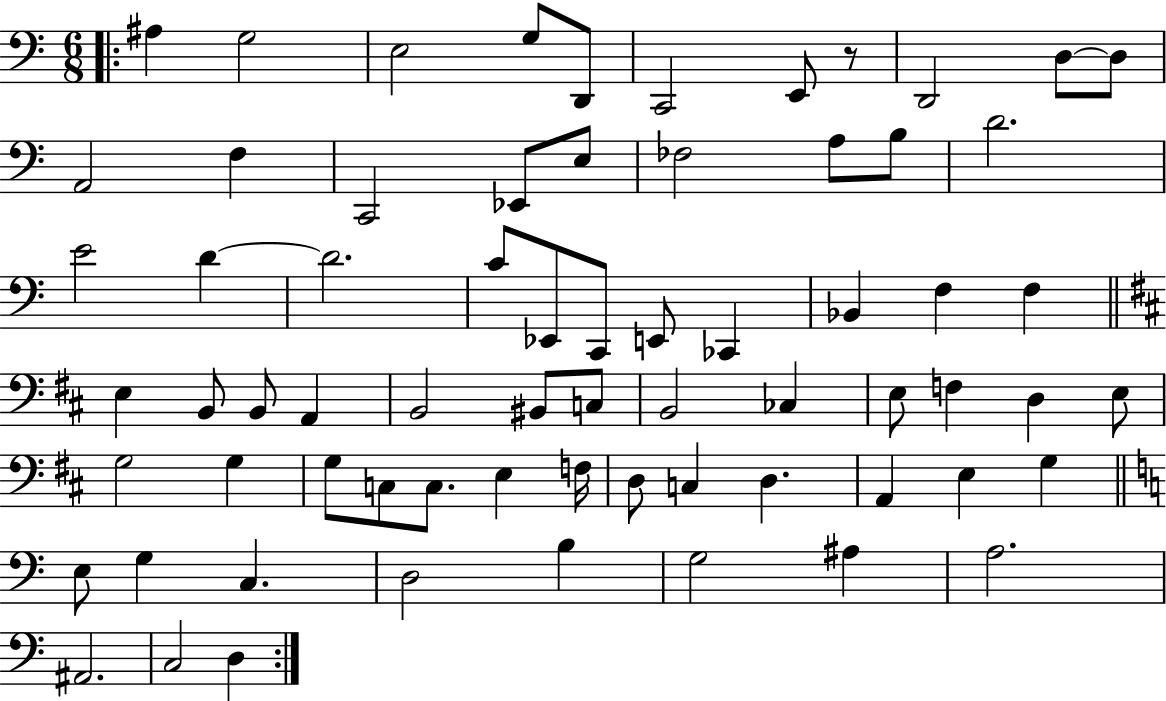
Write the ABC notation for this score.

X:1
T:
M:6/8
L:1/8
K:C clef=bass
|: ^A,2 G,4 | E,4 G, D,, | C,,4 E,, z | D,,4 D,- D, |
A,,4 F,2 | C,,4 _E,, =E, | _F,4 A, B, | D6 |
E4 D2- | D6 | C _E,, C,, =E,, _C,,2 | _B,,2 F,2 F,2 ||
K:D clef=bass
E,2 B,, B,, A,,2 | B,,4 ^B,, =C, | B,,4 _C,2 | E, =F,2 D,2 E, |
G,4 G,2 | G, =C, =C,3/2 E,2 =F,/2 | D, =C,2 D,3 | A,,2 E,2 G,2 ||
K:Am clef=bass
E, G,2 C,3 | D,4 B,2 | G,4 ^A,2 | A,6 |
^A,,6 | C,4 D,2 :|